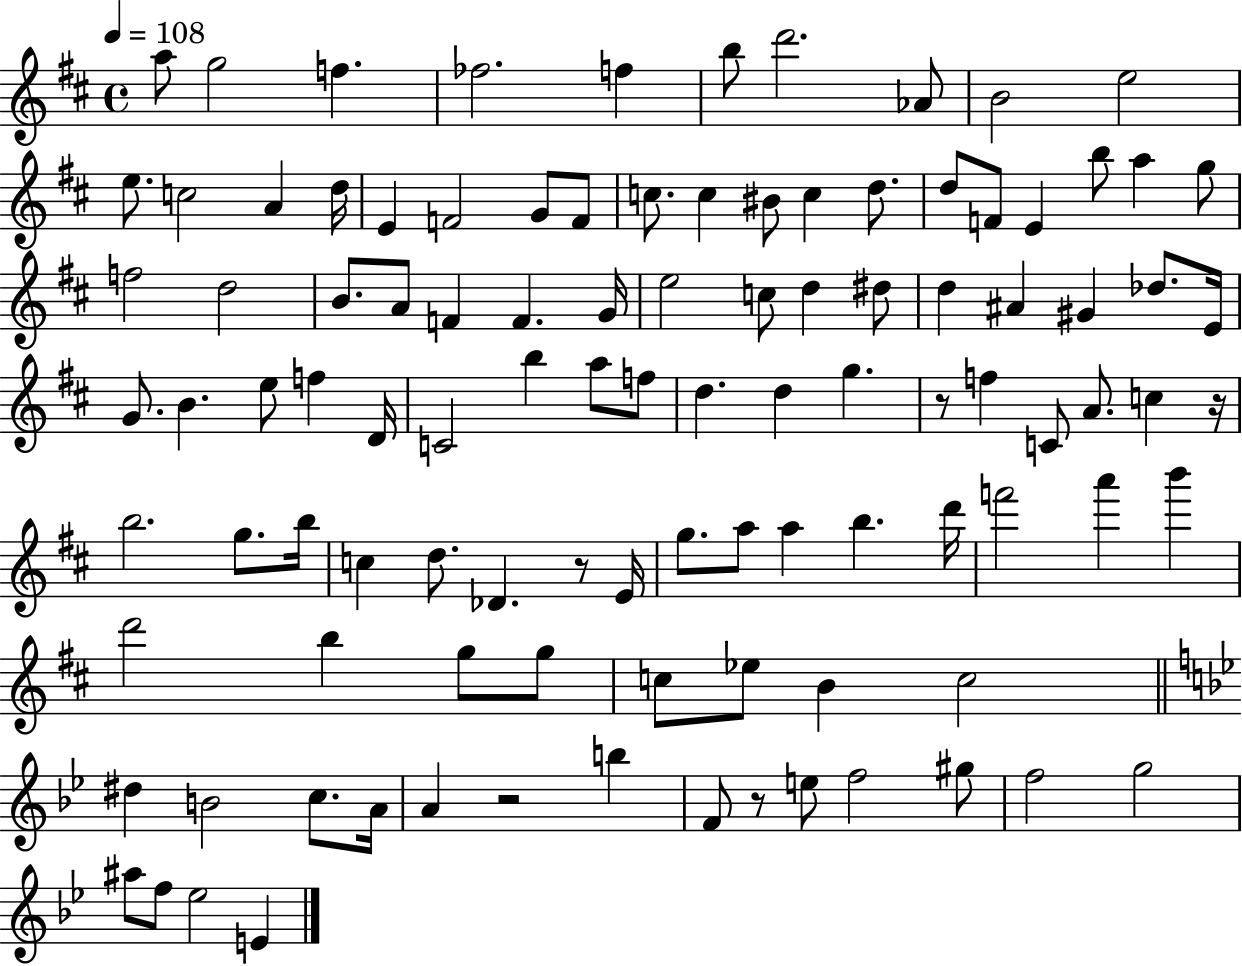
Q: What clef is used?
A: treble